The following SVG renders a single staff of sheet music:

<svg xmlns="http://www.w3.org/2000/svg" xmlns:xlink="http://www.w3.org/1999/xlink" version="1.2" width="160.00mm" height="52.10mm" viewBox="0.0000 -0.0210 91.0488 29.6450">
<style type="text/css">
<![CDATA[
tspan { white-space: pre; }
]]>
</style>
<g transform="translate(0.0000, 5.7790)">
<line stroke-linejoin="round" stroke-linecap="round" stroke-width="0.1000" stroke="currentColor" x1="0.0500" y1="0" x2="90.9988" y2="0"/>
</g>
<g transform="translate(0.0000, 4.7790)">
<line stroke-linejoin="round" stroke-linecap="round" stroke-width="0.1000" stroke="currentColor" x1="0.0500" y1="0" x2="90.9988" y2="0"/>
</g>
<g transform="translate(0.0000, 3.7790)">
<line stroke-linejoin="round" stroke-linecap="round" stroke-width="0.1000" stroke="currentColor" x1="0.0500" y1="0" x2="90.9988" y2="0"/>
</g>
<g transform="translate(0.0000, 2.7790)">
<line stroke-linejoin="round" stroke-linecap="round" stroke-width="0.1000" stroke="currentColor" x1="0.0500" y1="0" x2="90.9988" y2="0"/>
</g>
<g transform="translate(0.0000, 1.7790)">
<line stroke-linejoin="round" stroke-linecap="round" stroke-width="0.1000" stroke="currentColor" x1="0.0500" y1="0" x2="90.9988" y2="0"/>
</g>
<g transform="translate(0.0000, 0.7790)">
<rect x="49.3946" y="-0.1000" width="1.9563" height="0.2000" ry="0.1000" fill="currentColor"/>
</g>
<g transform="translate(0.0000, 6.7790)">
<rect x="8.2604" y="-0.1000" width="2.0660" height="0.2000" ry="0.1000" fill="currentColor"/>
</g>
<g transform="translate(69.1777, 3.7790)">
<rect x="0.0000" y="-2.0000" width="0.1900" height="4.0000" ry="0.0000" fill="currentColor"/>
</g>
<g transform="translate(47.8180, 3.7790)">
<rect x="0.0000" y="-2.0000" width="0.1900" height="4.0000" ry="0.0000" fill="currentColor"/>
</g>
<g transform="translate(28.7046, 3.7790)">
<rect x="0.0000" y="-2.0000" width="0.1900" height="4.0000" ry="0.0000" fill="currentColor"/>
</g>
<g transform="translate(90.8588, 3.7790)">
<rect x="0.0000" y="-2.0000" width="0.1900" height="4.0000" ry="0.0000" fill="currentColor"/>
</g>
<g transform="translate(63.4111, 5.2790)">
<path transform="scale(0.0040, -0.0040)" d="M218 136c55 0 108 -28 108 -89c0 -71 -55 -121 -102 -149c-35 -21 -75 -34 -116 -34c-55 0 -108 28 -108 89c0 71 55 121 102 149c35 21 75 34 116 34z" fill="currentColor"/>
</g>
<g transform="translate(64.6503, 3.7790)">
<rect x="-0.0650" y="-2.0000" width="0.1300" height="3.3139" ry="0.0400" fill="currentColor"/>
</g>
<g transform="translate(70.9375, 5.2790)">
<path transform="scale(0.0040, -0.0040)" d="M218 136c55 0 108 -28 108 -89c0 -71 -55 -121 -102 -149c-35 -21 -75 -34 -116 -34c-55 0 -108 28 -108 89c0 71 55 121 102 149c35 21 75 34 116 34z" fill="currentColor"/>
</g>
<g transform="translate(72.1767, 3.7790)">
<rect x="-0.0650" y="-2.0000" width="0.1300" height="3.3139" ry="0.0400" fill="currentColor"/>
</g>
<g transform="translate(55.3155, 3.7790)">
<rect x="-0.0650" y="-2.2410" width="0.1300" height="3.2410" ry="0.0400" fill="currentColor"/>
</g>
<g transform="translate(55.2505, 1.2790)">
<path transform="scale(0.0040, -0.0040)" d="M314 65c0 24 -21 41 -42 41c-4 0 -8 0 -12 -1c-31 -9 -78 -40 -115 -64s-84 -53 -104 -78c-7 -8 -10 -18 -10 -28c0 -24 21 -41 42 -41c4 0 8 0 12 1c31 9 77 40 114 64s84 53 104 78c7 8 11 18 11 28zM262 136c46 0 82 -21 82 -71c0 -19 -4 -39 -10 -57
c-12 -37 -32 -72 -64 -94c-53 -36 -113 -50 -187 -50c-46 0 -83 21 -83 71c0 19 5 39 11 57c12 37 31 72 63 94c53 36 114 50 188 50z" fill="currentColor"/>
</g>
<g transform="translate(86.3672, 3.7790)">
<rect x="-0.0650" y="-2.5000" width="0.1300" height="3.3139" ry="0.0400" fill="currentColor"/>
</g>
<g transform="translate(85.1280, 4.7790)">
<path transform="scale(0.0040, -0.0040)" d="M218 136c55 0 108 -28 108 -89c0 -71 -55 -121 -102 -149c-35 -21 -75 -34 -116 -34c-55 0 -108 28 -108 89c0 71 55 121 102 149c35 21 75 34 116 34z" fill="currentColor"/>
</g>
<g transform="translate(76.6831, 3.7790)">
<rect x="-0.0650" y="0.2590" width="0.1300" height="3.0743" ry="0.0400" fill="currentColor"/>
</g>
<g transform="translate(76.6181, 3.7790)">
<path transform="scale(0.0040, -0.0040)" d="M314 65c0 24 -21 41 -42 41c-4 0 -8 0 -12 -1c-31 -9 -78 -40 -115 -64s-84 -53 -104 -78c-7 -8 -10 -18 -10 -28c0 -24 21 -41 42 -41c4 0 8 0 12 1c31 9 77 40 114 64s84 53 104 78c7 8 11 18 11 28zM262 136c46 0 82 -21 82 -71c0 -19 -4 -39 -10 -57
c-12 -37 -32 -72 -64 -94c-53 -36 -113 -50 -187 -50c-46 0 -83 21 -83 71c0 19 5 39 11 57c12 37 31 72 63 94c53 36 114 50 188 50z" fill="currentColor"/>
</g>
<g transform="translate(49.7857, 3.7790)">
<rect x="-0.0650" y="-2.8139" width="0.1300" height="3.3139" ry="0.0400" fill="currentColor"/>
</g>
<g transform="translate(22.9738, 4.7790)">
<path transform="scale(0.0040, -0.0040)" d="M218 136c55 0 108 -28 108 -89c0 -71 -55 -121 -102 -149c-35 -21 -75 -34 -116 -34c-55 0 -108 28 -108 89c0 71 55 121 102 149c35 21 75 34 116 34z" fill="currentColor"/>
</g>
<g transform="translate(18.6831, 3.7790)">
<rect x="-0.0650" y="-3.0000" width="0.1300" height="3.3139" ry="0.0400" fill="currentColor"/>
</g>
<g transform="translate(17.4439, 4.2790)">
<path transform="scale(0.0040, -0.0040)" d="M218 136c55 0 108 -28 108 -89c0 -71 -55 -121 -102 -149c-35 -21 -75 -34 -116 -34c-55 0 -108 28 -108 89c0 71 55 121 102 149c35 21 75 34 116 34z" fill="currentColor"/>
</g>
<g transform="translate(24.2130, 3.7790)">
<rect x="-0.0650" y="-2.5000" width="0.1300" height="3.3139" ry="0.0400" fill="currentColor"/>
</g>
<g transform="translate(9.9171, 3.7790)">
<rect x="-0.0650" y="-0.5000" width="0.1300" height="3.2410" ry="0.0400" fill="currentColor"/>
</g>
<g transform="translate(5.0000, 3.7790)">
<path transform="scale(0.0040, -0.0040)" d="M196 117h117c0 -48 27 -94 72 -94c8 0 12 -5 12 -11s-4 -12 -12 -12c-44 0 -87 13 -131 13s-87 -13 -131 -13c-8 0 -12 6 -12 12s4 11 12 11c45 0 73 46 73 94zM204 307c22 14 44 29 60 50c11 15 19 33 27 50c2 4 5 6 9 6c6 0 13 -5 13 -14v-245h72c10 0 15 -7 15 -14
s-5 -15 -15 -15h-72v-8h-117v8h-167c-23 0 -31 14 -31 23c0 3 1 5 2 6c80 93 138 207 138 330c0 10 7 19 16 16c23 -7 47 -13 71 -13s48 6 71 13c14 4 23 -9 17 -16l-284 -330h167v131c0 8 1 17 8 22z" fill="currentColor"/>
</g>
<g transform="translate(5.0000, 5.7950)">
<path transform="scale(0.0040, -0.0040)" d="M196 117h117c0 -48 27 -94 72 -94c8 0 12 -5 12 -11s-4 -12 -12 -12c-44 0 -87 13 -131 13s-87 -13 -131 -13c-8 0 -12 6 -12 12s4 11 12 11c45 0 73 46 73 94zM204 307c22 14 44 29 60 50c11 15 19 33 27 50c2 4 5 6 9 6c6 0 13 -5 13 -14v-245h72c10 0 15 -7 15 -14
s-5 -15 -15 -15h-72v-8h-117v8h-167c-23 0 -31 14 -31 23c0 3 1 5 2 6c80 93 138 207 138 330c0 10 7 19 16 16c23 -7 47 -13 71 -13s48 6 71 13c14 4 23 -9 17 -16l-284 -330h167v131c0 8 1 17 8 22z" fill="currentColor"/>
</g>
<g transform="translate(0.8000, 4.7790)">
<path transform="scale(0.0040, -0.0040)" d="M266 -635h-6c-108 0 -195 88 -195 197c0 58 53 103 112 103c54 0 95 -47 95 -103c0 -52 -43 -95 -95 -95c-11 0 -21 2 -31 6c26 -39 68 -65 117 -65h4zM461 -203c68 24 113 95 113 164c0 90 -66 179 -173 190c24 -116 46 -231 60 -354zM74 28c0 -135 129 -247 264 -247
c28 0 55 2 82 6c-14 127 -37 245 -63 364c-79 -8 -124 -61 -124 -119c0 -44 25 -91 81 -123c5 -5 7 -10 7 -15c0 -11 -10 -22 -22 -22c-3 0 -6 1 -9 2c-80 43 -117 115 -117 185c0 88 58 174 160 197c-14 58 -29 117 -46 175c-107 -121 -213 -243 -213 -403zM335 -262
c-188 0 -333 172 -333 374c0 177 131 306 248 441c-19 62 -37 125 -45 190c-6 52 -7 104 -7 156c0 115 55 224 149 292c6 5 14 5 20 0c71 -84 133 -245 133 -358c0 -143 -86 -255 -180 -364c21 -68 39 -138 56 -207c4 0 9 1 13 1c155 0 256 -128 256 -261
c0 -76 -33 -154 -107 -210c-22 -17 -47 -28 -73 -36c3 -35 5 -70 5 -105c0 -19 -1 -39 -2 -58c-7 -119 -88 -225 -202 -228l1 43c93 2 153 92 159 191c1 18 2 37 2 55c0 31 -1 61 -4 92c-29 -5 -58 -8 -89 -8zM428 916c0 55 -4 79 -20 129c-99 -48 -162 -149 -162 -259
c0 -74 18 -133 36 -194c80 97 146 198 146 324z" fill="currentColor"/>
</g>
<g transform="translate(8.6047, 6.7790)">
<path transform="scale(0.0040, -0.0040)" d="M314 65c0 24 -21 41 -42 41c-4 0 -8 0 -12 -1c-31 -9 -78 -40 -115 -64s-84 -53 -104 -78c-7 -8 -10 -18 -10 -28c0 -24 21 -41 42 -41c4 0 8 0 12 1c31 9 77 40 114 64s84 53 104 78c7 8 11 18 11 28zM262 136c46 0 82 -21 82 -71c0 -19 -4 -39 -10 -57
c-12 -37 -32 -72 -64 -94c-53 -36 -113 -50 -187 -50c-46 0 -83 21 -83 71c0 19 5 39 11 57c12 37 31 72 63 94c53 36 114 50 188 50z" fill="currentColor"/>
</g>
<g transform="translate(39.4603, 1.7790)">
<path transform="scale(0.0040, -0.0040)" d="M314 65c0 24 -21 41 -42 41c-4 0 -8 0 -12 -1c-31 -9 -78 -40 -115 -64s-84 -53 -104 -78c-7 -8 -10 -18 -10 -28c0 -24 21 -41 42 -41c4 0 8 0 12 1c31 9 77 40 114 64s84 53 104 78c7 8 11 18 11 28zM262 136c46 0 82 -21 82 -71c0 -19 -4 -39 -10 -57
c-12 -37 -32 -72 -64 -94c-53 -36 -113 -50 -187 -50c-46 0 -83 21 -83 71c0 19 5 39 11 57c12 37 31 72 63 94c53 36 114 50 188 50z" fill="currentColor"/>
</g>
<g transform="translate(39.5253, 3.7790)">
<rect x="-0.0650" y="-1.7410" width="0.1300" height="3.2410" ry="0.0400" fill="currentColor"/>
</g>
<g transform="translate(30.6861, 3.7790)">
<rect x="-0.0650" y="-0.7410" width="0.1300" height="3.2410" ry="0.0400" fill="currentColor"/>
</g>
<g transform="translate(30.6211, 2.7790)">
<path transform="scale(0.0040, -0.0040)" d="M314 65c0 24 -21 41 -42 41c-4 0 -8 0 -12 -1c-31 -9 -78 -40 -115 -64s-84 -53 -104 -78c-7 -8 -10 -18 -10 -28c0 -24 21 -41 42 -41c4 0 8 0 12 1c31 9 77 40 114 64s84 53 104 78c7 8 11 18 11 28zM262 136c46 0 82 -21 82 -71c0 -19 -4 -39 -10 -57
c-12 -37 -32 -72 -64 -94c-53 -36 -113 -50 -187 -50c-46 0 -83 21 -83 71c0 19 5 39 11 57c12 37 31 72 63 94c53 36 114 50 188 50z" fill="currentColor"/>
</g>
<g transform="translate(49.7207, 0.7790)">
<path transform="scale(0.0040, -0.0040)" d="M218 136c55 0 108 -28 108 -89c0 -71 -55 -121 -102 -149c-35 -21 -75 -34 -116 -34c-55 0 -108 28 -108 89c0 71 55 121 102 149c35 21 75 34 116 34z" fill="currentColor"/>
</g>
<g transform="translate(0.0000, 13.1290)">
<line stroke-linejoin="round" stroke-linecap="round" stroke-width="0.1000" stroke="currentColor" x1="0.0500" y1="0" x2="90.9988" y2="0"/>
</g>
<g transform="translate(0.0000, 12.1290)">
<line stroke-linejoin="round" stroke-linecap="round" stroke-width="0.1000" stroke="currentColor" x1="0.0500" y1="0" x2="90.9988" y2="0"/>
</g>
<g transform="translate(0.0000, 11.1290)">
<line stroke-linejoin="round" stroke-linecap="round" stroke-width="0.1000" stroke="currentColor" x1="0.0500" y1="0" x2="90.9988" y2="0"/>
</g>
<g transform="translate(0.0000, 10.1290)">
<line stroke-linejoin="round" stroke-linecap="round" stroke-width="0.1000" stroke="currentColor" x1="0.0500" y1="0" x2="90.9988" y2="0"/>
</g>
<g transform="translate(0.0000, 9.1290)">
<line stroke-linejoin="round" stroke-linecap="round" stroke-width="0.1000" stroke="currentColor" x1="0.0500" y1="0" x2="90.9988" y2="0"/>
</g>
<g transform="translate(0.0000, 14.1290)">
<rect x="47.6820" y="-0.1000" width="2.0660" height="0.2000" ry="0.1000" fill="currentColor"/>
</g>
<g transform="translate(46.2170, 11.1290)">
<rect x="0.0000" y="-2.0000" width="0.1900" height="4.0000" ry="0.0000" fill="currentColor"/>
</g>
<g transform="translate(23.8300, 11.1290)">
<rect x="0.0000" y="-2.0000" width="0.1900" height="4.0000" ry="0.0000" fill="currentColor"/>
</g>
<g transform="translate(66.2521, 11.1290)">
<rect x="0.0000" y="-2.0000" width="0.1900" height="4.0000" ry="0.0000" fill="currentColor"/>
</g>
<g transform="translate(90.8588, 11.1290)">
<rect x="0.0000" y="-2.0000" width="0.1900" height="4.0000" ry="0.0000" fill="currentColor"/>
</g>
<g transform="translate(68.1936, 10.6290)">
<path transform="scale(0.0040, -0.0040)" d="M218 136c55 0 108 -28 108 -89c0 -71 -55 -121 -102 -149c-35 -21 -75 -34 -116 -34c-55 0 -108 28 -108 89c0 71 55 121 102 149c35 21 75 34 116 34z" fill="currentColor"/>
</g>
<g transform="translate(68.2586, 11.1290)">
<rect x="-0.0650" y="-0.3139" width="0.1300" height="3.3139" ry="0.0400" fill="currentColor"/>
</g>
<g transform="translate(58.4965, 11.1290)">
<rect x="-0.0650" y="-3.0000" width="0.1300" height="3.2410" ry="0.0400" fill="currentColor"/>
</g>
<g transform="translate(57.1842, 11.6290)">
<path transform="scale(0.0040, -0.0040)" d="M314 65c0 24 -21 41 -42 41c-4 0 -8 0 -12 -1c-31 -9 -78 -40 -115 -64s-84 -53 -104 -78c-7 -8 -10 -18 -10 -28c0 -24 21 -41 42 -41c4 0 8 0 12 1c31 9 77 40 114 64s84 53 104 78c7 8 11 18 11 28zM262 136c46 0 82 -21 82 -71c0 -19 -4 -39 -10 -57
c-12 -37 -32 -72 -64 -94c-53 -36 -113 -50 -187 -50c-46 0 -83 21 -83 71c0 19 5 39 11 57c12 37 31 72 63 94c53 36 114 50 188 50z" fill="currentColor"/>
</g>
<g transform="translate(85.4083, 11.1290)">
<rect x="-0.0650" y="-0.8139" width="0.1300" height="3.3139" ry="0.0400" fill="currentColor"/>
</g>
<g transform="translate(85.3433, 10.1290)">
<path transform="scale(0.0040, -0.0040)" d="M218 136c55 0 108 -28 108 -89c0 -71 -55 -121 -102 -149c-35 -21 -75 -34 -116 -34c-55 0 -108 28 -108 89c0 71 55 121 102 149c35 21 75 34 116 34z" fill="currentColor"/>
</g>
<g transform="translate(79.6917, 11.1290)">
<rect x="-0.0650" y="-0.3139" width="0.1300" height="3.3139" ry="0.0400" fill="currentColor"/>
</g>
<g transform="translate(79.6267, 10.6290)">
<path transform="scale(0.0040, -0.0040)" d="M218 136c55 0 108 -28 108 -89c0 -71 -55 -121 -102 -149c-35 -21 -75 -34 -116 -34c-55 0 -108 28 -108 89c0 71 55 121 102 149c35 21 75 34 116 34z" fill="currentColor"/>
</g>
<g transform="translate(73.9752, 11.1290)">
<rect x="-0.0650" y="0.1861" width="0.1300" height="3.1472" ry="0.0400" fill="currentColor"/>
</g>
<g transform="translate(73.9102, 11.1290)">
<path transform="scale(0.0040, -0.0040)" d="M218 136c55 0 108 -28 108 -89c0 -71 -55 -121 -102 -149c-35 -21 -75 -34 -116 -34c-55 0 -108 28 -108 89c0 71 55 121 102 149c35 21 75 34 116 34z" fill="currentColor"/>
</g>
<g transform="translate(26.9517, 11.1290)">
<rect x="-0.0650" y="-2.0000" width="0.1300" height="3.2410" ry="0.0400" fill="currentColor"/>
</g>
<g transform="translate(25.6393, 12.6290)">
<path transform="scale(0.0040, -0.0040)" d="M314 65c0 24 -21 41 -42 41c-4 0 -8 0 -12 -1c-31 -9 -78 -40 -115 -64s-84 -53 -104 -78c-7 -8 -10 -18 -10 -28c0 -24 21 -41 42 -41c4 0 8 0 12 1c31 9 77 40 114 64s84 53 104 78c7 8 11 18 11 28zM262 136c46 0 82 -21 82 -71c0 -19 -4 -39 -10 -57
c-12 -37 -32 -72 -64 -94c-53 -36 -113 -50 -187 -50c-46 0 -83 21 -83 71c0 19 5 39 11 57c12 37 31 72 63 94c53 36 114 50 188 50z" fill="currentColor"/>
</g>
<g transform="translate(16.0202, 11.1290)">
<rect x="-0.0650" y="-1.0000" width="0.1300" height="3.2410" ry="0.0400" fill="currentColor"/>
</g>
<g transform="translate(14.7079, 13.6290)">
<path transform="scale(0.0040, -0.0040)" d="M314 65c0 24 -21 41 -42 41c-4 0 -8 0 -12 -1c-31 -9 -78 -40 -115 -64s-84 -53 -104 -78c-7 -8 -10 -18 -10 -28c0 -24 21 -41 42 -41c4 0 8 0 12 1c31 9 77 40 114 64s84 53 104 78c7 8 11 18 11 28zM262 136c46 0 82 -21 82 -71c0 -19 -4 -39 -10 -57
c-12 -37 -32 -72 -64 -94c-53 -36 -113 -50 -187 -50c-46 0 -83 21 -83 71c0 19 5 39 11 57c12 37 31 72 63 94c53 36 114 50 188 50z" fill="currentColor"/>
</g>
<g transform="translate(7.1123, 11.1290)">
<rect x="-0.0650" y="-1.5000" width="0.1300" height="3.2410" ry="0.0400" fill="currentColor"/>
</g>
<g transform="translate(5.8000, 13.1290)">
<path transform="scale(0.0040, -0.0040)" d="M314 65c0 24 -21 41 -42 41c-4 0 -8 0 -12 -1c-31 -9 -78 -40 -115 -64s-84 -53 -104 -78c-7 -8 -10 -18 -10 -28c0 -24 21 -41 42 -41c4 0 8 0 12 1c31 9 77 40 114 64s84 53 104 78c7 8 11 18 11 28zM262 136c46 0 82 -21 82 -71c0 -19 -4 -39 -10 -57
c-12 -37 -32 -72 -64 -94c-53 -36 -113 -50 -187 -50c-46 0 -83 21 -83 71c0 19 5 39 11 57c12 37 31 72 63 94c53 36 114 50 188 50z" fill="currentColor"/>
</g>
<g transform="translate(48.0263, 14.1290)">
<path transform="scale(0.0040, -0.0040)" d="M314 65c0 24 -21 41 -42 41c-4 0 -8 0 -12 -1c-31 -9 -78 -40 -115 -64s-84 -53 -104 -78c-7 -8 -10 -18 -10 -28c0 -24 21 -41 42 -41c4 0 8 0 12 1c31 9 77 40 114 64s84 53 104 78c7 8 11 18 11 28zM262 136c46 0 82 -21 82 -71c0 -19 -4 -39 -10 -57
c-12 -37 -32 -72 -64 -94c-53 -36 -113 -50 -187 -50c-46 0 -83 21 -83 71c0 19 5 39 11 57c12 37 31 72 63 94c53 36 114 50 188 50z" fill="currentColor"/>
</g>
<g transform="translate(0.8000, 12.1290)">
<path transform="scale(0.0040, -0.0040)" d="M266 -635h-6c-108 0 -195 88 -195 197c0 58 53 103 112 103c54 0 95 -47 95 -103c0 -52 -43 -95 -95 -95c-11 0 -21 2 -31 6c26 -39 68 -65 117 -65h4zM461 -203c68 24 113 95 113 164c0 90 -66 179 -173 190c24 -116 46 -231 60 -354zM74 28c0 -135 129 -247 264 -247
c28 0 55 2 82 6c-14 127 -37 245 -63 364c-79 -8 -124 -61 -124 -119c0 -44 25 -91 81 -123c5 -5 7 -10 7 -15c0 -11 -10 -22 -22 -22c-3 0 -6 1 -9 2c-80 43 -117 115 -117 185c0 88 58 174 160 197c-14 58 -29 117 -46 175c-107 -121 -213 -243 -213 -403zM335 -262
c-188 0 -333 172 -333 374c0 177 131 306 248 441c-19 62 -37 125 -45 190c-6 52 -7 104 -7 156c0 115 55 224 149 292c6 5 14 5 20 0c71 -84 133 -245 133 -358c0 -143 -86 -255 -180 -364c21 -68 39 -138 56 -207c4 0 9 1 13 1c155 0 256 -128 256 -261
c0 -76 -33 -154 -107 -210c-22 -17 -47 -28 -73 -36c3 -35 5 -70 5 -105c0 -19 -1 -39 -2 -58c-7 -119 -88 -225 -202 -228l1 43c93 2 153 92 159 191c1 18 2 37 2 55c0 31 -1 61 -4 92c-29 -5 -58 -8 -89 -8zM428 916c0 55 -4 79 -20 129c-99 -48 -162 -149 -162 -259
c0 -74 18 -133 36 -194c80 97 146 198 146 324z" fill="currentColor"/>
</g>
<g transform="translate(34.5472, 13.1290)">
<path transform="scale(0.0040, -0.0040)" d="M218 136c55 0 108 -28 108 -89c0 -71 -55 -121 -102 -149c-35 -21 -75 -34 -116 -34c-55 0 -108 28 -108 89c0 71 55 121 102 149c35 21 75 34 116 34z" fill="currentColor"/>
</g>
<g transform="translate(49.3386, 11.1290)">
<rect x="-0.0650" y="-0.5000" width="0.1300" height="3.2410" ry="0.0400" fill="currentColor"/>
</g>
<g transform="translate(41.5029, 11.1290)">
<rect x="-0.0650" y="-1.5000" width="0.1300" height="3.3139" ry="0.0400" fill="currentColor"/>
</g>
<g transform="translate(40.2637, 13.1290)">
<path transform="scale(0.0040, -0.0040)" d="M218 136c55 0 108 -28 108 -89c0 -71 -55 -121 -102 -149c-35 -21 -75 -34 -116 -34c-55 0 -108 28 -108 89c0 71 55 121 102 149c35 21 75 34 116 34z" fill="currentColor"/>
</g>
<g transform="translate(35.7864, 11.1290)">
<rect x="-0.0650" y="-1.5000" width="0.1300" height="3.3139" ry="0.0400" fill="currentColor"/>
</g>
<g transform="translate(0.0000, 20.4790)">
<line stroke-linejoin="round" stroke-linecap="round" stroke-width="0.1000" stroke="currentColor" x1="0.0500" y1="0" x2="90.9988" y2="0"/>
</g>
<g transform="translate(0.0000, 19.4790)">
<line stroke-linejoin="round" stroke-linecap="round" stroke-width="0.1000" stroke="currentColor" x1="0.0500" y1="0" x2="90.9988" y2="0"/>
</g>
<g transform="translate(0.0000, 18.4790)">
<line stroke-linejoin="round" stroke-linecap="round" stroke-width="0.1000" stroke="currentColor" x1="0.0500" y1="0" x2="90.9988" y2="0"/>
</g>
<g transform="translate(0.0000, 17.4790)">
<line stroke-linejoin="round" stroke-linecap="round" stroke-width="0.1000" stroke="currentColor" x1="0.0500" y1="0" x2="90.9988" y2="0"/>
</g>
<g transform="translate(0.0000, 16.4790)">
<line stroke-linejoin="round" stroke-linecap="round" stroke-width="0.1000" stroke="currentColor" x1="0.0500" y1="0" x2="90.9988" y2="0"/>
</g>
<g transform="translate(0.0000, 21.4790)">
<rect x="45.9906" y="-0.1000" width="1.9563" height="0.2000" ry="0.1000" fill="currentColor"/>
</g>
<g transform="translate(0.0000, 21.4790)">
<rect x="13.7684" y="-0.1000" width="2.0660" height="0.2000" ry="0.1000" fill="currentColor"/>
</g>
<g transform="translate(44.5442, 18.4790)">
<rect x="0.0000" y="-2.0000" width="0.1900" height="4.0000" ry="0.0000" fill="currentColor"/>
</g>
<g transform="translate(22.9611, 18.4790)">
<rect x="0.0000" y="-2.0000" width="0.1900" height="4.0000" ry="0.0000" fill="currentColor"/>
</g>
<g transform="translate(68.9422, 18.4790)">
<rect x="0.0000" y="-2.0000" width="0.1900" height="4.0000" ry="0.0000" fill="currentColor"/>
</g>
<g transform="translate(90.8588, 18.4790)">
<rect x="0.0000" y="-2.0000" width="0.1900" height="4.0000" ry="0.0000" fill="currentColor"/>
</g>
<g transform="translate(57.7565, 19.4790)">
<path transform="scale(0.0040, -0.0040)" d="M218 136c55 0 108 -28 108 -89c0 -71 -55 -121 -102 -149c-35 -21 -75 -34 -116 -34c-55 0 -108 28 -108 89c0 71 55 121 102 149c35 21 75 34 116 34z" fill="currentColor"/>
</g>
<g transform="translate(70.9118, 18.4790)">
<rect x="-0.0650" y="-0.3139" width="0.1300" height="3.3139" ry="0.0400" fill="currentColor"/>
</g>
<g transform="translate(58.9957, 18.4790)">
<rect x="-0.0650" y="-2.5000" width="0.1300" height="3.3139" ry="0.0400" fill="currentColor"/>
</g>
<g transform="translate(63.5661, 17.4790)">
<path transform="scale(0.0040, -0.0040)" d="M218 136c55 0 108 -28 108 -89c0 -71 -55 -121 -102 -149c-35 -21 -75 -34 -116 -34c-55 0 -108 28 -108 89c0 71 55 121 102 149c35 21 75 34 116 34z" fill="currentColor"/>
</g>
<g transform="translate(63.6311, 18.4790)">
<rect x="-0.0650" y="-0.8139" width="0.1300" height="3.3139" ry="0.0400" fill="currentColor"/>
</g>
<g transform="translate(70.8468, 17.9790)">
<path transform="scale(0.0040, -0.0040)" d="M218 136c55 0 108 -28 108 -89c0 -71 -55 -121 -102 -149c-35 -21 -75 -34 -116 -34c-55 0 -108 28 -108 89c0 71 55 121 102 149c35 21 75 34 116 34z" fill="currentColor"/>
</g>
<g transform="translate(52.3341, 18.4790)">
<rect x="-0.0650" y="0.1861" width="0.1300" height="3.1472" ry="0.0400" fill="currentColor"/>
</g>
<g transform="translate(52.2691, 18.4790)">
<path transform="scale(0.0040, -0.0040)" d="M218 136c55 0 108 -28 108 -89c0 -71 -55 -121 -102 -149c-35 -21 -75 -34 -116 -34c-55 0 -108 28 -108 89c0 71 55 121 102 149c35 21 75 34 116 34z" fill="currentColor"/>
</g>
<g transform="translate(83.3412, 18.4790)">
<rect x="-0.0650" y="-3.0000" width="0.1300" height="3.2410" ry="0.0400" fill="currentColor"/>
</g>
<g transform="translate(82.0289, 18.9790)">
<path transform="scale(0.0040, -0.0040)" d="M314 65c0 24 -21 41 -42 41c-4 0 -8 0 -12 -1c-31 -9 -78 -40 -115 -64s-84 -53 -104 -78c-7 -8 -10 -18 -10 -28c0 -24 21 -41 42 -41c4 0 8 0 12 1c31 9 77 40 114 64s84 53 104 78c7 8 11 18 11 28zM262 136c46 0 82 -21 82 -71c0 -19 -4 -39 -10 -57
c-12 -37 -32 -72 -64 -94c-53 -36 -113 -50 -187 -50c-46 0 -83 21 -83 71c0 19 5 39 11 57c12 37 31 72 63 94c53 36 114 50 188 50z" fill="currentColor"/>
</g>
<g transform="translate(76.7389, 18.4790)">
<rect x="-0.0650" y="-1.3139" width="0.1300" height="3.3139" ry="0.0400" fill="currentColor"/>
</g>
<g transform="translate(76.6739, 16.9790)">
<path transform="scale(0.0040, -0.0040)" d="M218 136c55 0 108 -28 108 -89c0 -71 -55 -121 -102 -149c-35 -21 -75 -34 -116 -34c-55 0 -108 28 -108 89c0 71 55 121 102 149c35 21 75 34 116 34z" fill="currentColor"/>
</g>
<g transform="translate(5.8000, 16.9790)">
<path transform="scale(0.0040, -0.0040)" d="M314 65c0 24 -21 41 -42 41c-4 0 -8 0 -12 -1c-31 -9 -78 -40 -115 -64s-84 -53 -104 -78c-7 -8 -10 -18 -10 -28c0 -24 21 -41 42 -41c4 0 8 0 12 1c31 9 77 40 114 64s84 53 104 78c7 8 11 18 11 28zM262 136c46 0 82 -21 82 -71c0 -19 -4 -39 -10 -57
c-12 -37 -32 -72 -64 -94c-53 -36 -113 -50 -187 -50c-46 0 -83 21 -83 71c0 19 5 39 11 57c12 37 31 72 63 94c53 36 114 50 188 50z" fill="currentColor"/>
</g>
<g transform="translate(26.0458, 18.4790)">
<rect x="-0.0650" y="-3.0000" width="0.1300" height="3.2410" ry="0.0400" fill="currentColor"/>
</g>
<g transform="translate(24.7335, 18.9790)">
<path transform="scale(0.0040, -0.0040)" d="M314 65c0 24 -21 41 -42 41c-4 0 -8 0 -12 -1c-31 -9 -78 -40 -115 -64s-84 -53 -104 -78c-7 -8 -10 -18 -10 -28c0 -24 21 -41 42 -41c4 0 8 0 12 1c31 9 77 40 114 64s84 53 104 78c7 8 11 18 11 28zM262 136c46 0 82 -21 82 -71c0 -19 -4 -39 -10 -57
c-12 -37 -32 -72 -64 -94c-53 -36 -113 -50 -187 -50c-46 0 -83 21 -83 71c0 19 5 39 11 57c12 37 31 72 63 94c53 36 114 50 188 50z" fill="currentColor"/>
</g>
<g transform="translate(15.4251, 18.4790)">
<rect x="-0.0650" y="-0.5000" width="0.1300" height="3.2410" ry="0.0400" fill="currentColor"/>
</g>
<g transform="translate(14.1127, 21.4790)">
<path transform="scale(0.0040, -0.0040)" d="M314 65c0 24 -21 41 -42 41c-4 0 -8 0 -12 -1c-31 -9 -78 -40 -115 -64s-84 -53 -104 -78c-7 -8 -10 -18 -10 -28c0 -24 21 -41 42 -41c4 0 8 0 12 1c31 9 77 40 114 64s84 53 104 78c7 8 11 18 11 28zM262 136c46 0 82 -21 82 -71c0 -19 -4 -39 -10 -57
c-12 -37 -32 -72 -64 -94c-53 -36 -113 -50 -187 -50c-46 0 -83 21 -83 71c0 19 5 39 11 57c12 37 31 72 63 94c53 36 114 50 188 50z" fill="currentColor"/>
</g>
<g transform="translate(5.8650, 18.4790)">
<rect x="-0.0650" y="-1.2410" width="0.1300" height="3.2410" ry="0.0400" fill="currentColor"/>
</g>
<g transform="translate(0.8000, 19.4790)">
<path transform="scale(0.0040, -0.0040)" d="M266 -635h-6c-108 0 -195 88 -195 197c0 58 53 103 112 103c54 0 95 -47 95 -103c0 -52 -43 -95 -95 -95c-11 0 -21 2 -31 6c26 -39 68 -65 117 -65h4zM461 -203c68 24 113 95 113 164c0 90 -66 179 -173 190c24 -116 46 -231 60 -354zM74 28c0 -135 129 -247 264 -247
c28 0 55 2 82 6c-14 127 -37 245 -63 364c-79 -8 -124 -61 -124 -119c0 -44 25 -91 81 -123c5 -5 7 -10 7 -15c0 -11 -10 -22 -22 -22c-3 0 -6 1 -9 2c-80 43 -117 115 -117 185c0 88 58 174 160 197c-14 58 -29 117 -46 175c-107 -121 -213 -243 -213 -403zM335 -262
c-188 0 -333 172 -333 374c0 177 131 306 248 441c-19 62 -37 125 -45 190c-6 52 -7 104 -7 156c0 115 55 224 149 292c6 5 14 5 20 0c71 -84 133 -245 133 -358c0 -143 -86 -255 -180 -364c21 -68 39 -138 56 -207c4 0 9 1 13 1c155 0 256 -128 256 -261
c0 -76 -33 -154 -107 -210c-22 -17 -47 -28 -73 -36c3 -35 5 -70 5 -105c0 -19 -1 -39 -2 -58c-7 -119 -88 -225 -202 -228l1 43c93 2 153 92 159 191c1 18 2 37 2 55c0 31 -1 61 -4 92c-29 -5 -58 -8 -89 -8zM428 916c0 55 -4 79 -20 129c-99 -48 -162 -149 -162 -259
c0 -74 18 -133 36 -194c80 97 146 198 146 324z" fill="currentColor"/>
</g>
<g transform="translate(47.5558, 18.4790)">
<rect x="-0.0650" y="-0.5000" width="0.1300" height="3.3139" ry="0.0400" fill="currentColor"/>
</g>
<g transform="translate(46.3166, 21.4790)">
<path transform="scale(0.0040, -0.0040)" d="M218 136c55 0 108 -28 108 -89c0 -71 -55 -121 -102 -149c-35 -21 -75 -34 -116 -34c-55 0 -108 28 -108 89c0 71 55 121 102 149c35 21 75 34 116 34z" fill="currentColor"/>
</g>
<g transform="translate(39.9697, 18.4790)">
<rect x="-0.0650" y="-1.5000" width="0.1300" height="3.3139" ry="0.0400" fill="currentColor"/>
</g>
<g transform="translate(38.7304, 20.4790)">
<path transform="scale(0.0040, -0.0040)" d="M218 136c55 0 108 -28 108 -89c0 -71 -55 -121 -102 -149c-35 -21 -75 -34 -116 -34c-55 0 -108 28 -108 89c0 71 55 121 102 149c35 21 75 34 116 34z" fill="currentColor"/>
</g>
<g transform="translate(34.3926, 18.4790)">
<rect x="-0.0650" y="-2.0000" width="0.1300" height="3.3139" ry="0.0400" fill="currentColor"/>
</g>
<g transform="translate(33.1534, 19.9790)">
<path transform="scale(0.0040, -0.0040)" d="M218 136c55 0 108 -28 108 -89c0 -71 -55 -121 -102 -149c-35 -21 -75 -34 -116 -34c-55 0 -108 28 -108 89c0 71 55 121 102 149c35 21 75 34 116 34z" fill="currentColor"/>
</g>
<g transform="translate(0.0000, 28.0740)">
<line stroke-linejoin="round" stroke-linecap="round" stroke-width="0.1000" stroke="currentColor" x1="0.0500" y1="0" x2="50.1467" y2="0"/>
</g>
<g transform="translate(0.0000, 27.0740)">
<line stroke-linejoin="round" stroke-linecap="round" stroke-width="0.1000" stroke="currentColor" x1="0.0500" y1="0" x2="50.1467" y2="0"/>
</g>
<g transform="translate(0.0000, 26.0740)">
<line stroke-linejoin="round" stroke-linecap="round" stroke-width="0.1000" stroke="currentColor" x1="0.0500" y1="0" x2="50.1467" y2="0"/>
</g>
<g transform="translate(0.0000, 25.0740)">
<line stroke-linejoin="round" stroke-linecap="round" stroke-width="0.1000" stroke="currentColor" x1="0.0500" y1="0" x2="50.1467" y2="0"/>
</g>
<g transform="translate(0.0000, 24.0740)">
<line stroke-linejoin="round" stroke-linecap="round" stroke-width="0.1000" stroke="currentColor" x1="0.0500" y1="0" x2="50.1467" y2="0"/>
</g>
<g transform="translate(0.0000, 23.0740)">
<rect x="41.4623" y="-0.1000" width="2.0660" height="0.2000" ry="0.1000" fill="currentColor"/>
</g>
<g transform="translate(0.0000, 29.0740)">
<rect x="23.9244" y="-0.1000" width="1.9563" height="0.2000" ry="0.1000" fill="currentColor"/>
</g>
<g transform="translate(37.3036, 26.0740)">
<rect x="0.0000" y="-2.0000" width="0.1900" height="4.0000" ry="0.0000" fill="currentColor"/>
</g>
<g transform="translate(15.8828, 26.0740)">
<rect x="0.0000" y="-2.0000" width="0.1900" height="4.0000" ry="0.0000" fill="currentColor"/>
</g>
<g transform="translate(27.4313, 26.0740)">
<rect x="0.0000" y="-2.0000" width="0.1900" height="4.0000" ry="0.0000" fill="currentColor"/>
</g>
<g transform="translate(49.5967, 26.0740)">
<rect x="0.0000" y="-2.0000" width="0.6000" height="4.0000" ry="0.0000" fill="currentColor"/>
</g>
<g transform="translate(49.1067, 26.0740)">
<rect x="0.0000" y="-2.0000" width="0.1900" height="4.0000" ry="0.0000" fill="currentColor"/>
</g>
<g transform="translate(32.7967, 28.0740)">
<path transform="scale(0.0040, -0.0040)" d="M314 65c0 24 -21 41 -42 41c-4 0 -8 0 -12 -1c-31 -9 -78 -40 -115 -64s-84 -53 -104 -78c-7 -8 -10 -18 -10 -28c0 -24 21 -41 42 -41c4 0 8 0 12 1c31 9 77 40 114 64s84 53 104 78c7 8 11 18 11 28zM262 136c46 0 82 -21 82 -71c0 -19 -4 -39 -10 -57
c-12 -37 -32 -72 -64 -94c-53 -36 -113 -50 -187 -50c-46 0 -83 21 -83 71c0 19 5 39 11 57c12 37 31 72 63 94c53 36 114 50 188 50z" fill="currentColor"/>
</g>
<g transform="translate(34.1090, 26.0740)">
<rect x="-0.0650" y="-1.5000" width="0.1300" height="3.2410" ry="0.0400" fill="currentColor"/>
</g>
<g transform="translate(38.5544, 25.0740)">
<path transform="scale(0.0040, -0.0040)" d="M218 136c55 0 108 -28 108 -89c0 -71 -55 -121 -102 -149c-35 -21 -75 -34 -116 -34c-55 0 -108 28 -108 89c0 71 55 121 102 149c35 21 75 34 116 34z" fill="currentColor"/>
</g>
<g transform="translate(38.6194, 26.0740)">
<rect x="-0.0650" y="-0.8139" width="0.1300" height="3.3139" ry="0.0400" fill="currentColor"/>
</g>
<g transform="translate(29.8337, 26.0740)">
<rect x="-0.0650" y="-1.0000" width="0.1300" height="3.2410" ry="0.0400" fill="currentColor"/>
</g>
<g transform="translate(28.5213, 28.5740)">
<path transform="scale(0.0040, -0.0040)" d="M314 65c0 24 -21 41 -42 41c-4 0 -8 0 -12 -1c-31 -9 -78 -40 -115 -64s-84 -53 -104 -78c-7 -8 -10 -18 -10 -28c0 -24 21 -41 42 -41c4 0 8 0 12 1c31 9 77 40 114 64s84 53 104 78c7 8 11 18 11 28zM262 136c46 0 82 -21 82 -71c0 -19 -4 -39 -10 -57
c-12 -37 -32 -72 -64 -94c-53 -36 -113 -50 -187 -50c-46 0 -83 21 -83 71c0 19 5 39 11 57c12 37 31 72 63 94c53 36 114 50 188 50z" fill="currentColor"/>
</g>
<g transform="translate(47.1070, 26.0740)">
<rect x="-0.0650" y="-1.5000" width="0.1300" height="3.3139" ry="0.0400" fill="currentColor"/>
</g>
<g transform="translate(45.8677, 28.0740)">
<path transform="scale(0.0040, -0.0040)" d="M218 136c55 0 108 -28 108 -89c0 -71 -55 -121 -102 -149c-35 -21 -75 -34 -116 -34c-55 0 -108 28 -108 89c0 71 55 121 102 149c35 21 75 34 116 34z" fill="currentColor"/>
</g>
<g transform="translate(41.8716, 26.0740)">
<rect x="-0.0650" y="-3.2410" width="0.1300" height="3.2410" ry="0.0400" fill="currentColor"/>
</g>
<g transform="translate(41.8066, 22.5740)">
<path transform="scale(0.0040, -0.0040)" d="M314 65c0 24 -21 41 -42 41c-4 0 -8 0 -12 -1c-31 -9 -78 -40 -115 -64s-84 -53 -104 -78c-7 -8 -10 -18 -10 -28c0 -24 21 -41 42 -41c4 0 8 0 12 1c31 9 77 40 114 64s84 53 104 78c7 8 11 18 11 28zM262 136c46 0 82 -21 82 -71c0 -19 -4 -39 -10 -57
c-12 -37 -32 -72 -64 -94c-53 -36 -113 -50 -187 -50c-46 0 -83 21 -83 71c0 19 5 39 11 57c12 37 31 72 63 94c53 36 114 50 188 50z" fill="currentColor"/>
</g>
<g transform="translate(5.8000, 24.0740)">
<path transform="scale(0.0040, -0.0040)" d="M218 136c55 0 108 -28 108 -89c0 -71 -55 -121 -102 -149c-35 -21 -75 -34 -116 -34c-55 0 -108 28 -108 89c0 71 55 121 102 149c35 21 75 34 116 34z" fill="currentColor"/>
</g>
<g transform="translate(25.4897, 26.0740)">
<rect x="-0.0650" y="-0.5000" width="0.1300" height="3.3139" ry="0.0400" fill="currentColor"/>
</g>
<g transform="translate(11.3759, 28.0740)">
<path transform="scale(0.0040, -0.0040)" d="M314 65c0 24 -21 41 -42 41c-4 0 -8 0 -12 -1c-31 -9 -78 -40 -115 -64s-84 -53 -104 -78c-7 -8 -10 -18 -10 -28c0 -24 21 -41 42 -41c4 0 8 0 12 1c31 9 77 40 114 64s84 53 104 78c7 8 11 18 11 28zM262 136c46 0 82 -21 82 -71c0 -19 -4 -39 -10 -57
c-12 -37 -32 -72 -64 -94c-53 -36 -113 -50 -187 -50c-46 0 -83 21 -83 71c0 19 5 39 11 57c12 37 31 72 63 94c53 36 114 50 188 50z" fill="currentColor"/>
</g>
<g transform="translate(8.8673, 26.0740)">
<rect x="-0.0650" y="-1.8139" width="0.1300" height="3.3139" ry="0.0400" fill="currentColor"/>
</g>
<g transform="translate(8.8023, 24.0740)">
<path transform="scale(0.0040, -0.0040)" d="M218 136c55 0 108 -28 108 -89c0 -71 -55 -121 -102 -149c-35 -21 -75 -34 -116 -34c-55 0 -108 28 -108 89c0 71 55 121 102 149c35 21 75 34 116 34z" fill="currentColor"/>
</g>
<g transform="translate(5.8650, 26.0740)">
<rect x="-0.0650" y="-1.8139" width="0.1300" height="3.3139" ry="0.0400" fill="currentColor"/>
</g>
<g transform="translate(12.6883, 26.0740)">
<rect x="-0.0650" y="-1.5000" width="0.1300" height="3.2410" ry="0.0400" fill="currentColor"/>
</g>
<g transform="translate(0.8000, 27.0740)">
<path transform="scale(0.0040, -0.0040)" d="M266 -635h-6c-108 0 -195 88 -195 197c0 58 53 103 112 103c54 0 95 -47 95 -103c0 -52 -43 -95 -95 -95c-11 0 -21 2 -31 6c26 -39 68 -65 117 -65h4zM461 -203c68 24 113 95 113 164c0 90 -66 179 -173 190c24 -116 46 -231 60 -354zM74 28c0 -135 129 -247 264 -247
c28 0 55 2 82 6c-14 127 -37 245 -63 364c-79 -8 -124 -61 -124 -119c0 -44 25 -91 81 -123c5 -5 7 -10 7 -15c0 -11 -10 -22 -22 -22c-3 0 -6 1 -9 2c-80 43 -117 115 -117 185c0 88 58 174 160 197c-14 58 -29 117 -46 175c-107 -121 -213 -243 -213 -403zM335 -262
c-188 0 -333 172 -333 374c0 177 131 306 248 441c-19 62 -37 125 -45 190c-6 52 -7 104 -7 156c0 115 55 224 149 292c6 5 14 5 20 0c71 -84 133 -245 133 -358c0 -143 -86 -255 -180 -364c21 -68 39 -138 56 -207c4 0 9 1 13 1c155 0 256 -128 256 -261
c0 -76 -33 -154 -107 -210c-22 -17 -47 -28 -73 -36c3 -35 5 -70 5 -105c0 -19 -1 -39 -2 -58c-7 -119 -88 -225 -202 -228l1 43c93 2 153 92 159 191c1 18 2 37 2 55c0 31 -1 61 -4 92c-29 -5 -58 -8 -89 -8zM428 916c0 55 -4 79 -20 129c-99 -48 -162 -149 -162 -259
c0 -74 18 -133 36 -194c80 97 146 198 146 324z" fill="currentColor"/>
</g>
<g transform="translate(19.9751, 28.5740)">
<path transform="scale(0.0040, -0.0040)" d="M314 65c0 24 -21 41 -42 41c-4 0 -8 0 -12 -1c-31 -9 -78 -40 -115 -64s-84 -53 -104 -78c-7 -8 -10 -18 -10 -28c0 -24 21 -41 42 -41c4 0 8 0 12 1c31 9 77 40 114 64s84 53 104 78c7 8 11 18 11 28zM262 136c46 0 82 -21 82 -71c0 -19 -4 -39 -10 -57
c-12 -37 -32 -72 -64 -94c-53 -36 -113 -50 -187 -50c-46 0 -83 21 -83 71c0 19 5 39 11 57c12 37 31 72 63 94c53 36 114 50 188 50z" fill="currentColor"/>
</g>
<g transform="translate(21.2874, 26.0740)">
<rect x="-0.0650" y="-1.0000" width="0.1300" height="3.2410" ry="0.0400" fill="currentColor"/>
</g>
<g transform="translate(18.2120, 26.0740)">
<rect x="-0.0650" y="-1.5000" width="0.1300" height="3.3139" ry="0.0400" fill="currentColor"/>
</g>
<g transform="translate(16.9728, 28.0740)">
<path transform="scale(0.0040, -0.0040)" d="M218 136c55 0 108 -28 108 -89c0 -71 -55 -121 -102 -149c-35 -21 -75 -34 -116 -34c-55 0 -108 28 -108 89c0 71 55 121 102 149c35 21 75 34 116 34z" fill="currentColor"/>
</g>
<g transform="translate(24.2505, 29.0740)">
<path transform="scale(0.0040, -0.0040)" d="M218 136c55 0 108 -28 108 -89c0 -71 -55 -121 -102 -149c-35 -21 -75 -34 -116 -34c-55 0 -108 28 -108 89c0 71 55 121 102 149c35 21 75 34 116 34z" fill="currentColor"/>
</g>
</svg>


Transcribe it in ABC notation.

X:1
T:
M:4/4
L:1/8
K:C
C4 A2 G2 | d4 f4 | a2 g4 F2 | F2 B4 G2 |
E4 D4 | F4 E2 E2 | C4 A4 | c2 B2 c2 d2 |
e4 C4 | A4 F2 E2 | C2 B2 G2 d2 | c2 e2 A4 |
f2 f2 E4 | E2 D4 C2 | D4 E4 | d2 b4 E2 |]